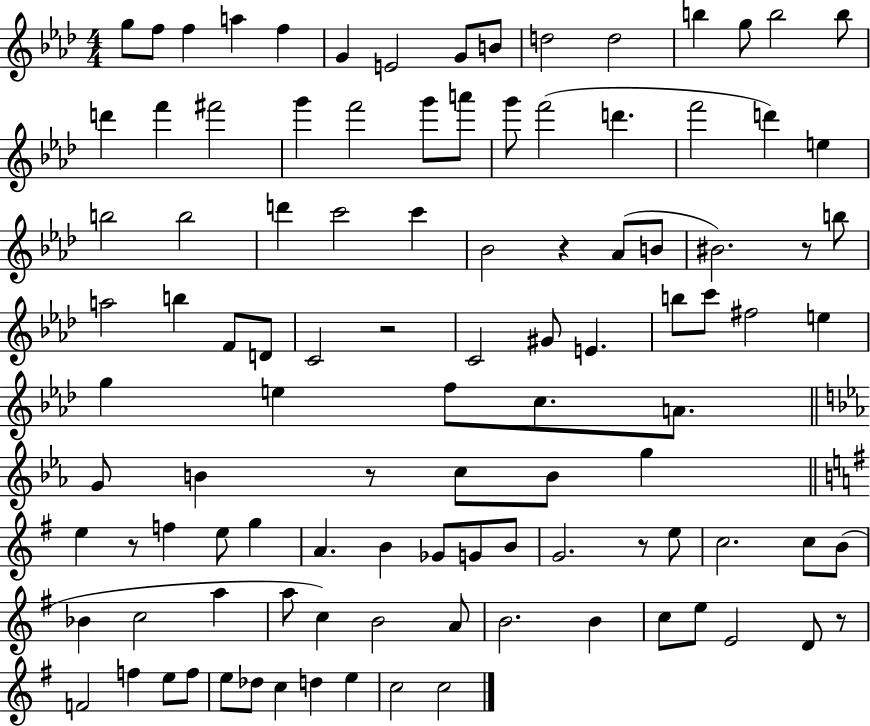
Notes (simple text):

G5/e F5/e F5/q A5/q F5/q G4/q E4/h G4/e B4/e D5/h D5/h B5/q G5/e B5/h B5/e D6/q F6/q F#6/h G6/q F6/h G6/e A6/e G6/e F6/h D6/q. F6/h D6/q E5/q B5/h B5/h D6/q C6/h C6/q Bb4/h R/q Ab4/e B4/e B#4/h. R/e B5/e A5/h B5/q F4/e D4/e C4/h R/h C4/h G#4/e E4/q. B5/e C6/e F#5/h E5/q G5/q E5/q F5/e C5/e. A4/e. G4/e B4/q R/e C5/e B4/e G5/q E5/q R/e F5/q E5/e G5/q A4/q. B4/q Gb4/e G4/e B4/e G4/h. R/e E5/e C5/h. C5/e B4/e Bb4/q C5/h A5/q A5/e C5/q B4/h A4/e B4/h. B4/q C5/e E5/e E4/h D4/e R/e F4/h F5/q E5/e F5/e E5/e Db5/e C5/q D5/q E5/q C5/h C5/h